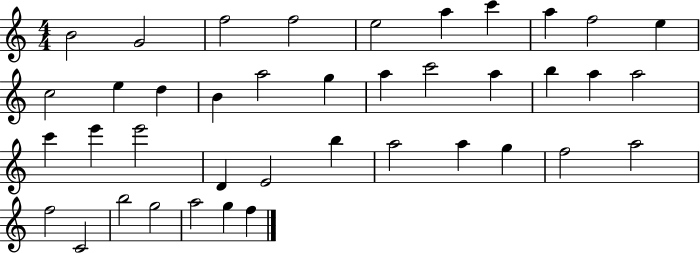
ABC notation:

X:1
T:
M:4/4
L:1/8
K:C
B4 G4 | f4 f4 | e4 a2 c'2 | a2 f4 e2 |
c4 e2 d2 | B2 a4 g2 | a2 c'4 a2 | b2 a2 a4 |
c'2 e'2 e'4 | D2 E4 b2 | a4 a2 g2 | f4 a4 |
f4 C4 | b4 g4 | a4 g2 f2 |]